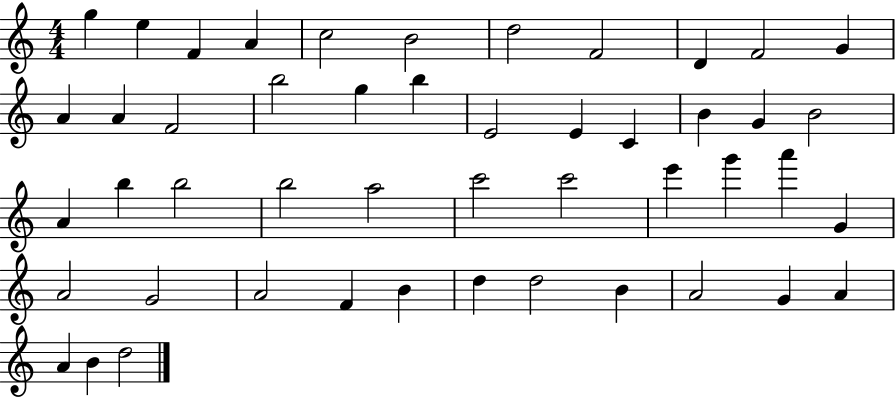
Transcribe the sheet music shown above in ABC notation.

X:1
T:
M:4/4
L:1/8
K:C
g2 e2 F2 A2 | c4 B4 | d4 F4 | D2 F4 G2 |
A2 A2 F4 | b4 g2 b2 | E4 E2 C2 | B2 G2 B4 |
A2 b2 b4 | b4 a4 | c'4 c'4 | e'2 g'2 a'2 G2 |
A4 G4 | A4 F2 B2 | d2 d4 B2 | A4 G2 A2 |
A2 B2 d4 |]